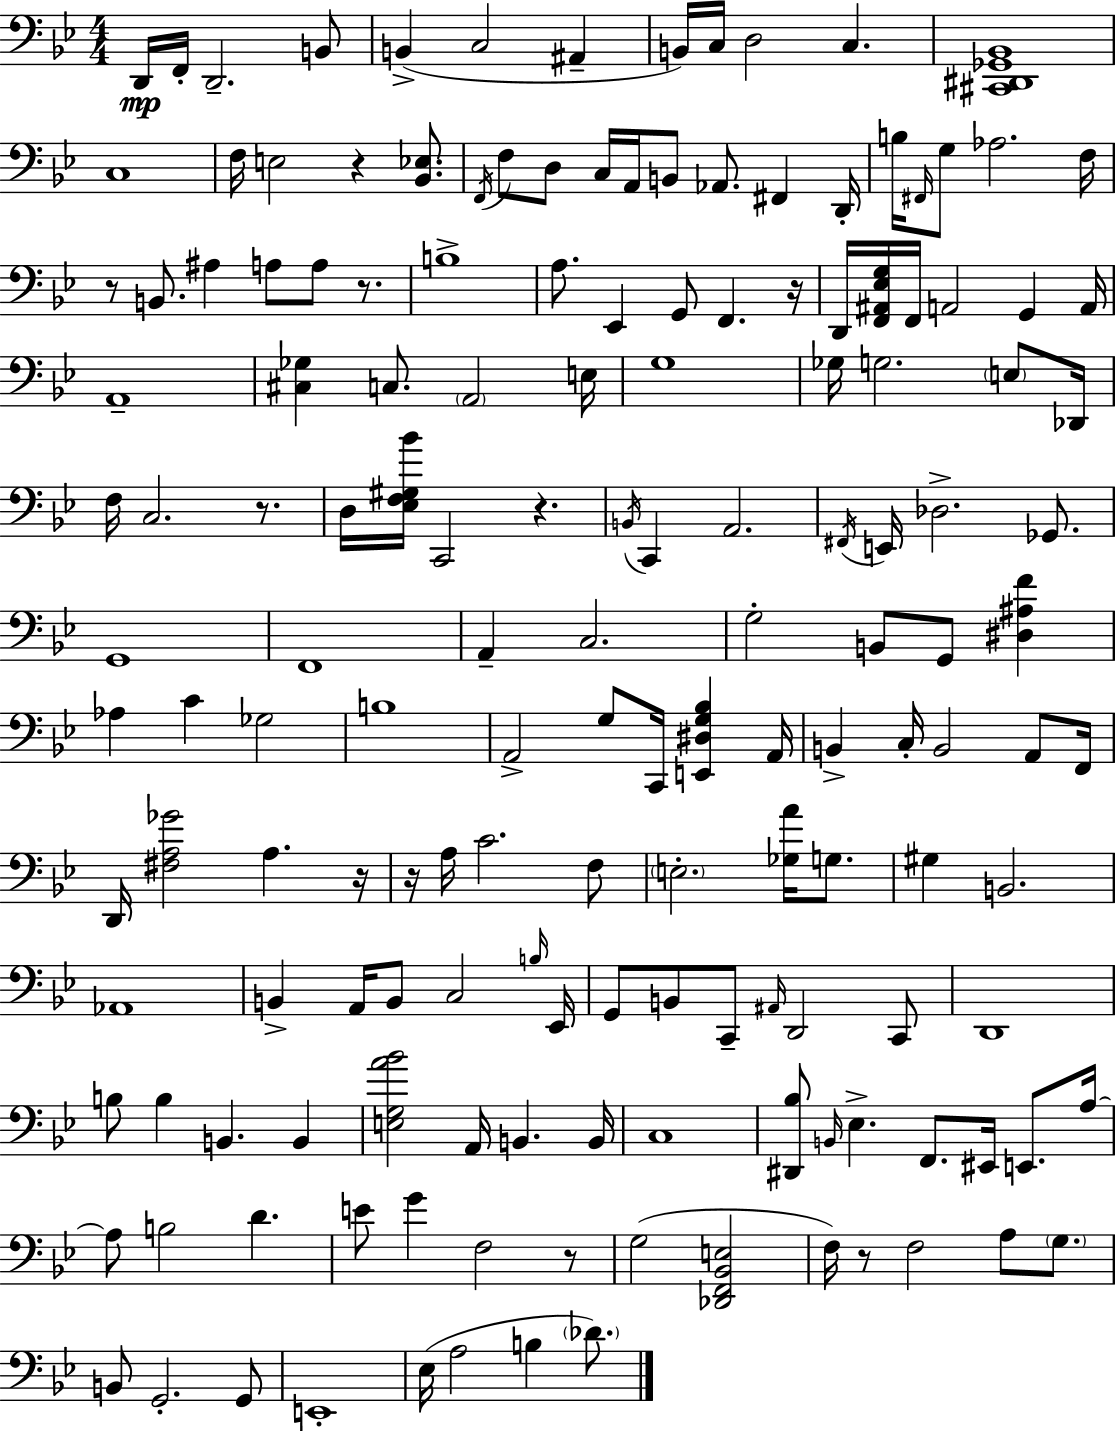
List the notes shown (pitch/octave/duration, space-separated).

D2/s F2/s D2/h. B2/e B2/q C3/h A#2/q B2/s C3/s D3/h C3/q. [C#2,D#2,Gb2,Bb2]/w C3/w F3/s E3/h R/q [Bb2,Eb3]/e. {F2/s} F3/e D3/e C3/s A2/s B2/e Ab2/e. F#2/q D2/s B3/s {F#2/s} G3/e Ab3/h. F3/s R/e B2/e. A#3/q A3/e A3/e R/e. B3/w A3/e. Eb2/q G2/e F2/q. R/s D2/s [F2,A#2,Eb3,G3]/s F2/s A2/h G2/q A2/s A2/w [C#3,Gb3]/q C3/e. A2/h E3/s G3/w Gb3/s G3/h. E3/e Db2/s F3/s C3/h. R/e. D3/s [Eb3,F3,G#3,Bb4]/s C2/h R/q. {B2/s} C2/q A2/h. {F#2/s} E2/s Db3/h. Gb2/e. G2/w F2/w A2/q C3/h. G3/h B2/e G2/e [D#3,A#3,F4]/q Ab3/q C4/q Gb3/h B3/w A2/h G3/e C2/s [E2,D#3,G3,Bb3]/q A2/s B2/q C3/s B2/h A2/e F2/s D2/s [F#3,A3,Gb4]/h A3/q. R/s R/s A3/s C4/h. F3/e E3/h. [Gb3,A4]/s G3/e. G#3/q B2/h. Ab2/w B2/q A2/s B2/e C3/h {B3/s} Eb2/s G2/e B2/e C2/e {A#2/s} D2/h C2/e D2/w B3/e B3/q B2/q. B2/q [E3,G3,A4,Bb4]/h A2/s B2/q. B2/s C3/w [D#2,Bb3]/e {B2/s} Eb3/q. F2/e. E#2/s E2/e. A3/s A3/e B3/h D4/q. E4/e G4/q F3/h R/e G3/h [Db2,F2,Bb2,E3]/h F3/s R/e F3/h A3/e G3/e. B2/e G2/h. G2/e E2/w Eb3/s A3/h B3/q Db4/e.